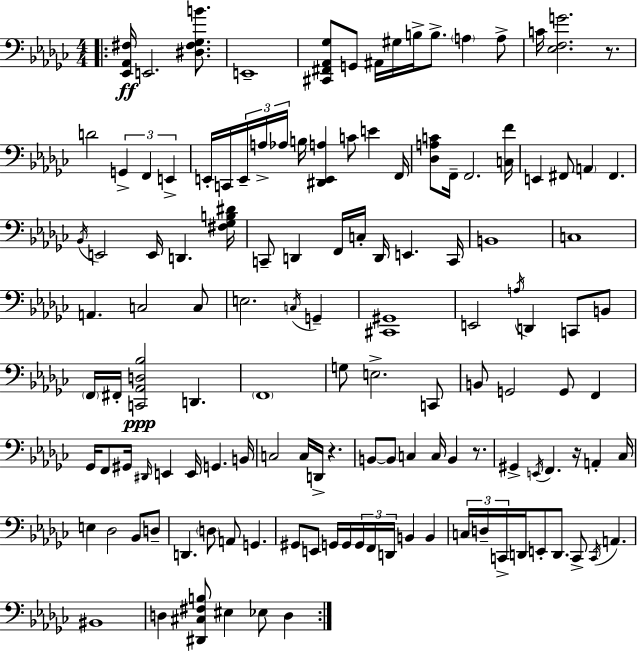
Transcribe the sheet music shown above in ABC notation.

X:1
T:
M:4/4
L:1/8
K:Ebm clef=bass
|: !ff![E,,A,,^F,]/2 =E,,6 [^D,^F,G,=B]3/2 | !tenuto!=E,,8 | [^C,,^F,,A,,G,] =G,, ^A,,/2 ^G,/2 !accent!=B,/2 !accent!=B,3/2 =A,2 !accent!=A, | =C/2 [E,F,=G]6 z3/2 |
=D4 (3!accent!=G,,2 F,,2 !accent!=E,,2 | .=E,,/2 =C,,/2 (3!tenuto!=E,,/2 !accent!=A,/2 _A,/2 =B,/2 [^D,,=E,,=A,]2 =C =E2 F,,/2 | [D,=A,=C] !tenuto!F,,/2 F,,6 [=C,F]/2 | =E,,2 ^F,, =A,,2 ^F,,3 |
{/B,,/2} =E,,4 =E,,/2 =D,,3 [^F,G,=B,^D]/2 | !tenuto!=C,, =D,,2 F,,/2 .=C,/2 =D,,/2 =E,,3 =C,,/2 | =B,,8 | =C,8 |
=A,,3 =C,4 =C, | =E,6 {/=C,/2} !tenuto!=G,,2 | [^C,,^G,,]8 | =E,,4 {/=A,/2} =D,,2 =C,, =B,, |
F,,/2 .^F,,/2 !ppp![=C,,A,,=D,B,]4 =D,,3 | F,,8 | =G, !accent!=E,6 =C,, | =B,, =G,,4 =G,, F,,2 |
G,,/2 F,, ^G,,/2 {^D,,/2} =E,,2 =E,,/2 =G,,3 =B,,/2 | =C,4 =C,/2 !accent!=D,,/2 z3 | =B,,- =B,, =C,2 =C,/2 =B,,2 z3/2 | !accent!^G,,2 {/=E,,/2} F,,3 z/2 .=A,,2 C,/2 |
=E,2 D,4 B,, !tenuto!=D, | =D,,3 =D, =A,, =G,,3 | ^G,, =E,, =G,,/2 =G,,/2 (3=G,,/2 F,,/2 =D,,/2 =B,,2 =B,,2 | (3=C,/2 !tenuto!=D,/2 !accent!=C,,/2 =D,,/2 .=E,, =D,,3/2 !accent!=C,, {/=C,,/2} =A,,3 |
^B,,8 | =D,2 [^D,,^C,^F,=B,] ^E,2 _E, =D,2 :|